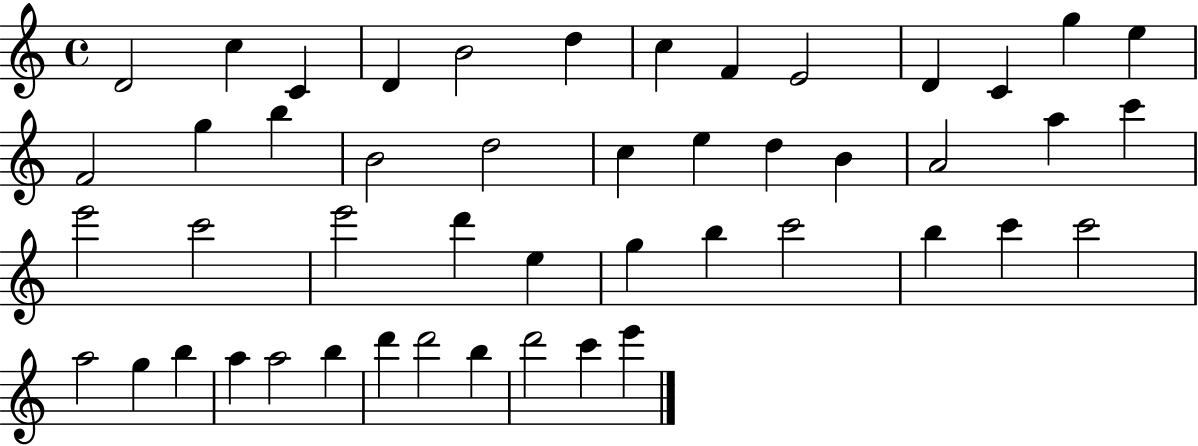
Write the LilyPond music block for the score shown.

{
  \clef treble
  \time 4/4
  \defaultTimeSignature
  \key c \major
  d'2 c''4 c'4 | d'4 b'2 d''4 | c''4 f'4 e'2 | d'4 c'4 g''4 e''4 | \break f'2 g''4 b''4 | b'2 d''2 | c''4 e''4 d''4 b'4 | a'2 a''4 c'''4 | \break e'''2 c'''2 | e'''2 d'''4 e''4 | g''4 b''4 c'''2 | b''4 c'''4 c'''2 | \break a''2 g''4 b''4 | a''4 a''2 b''4 | d'''4 d'''2 b''4 | d'''2 c'''4 e'''4 | \break \bar "|."
}